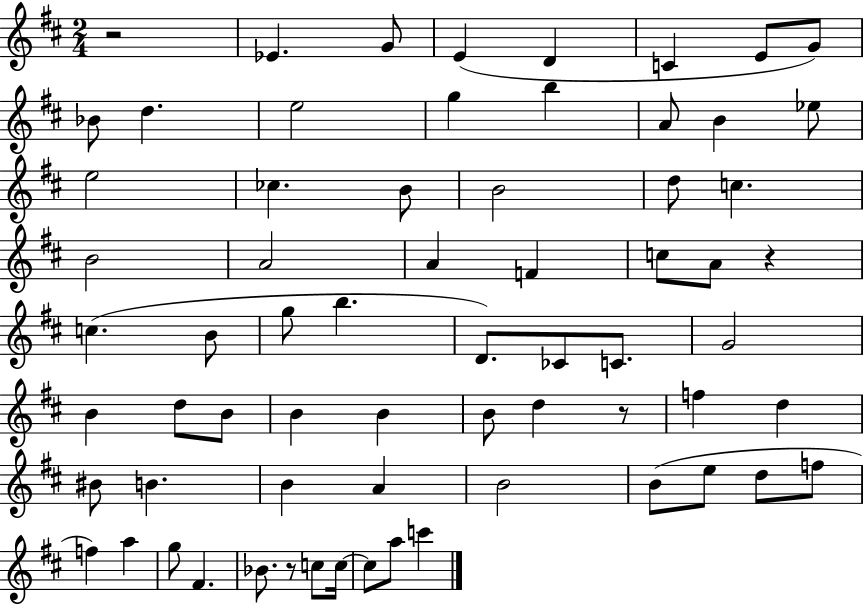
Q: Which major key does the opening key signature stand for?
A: D major